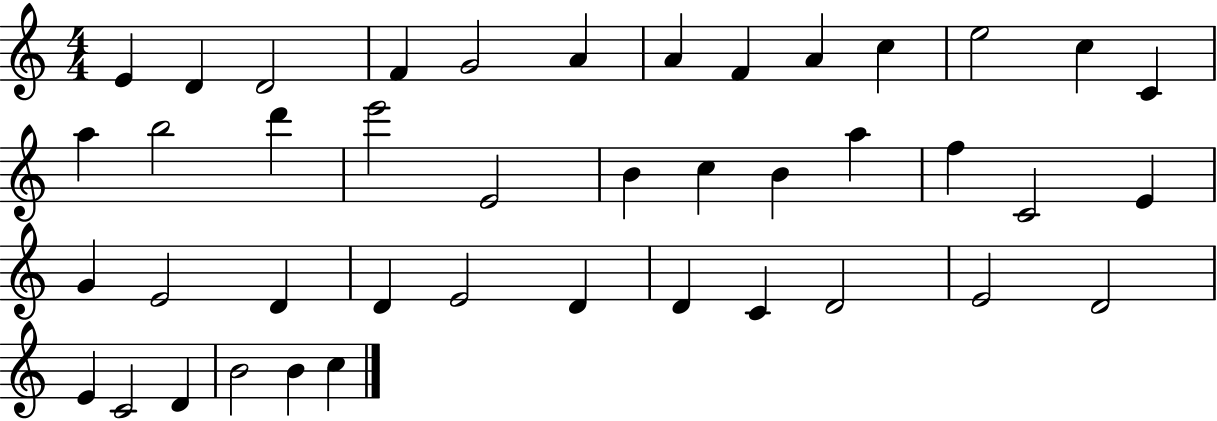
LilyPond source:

{
  \clef treble
  \numericTimeSignature
  \time 4/4
  \key c \major
  e'4 d'4 d'2 | f'4 g'2 a'4 | a'4 f'4 a'4 c''4 | e''2 c''4 c'4 | \break a''4 b''2 d'''4 | e'''2 e'2 | b'4 c''4 b'4 a''4 | f''4 c'2 e'4 | \break g'4 e'2 d'4 | d'4 e'2 d'4 | d'4 c'4 d'2 | e'2 d'2 | \break e'4 c'2 d'4 | b'2 b'4 c''4 | \bar "|."
}